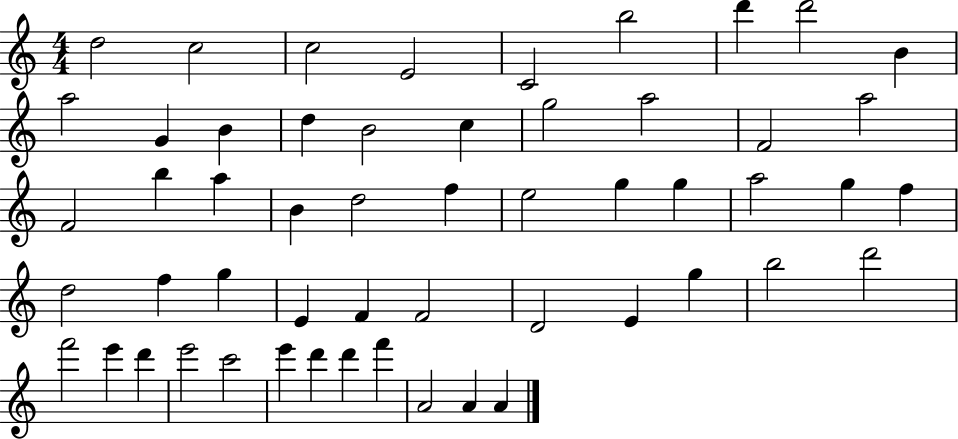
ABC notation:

X:1
T:
M:4/4
L:1/8
K:C
d4 c4 | c4 E4 | C4 b4 | d'2 d'4 B2 |
a4 G2 B2 | d2 B4 c2 | g4 a4 | F4 a4 |
F4 b2 a2 | B2 d4 f2 | e4 g2 g2 | a4 g2 f2 |
d4 f2 g2 | E2 F2 F4 | D4 E2 g2 | b4 d'4 |
f'4 e'2 d'2 | e'4 c'4 | e'2 d'2 d'2 f'2 | A4 A2 A2 |]